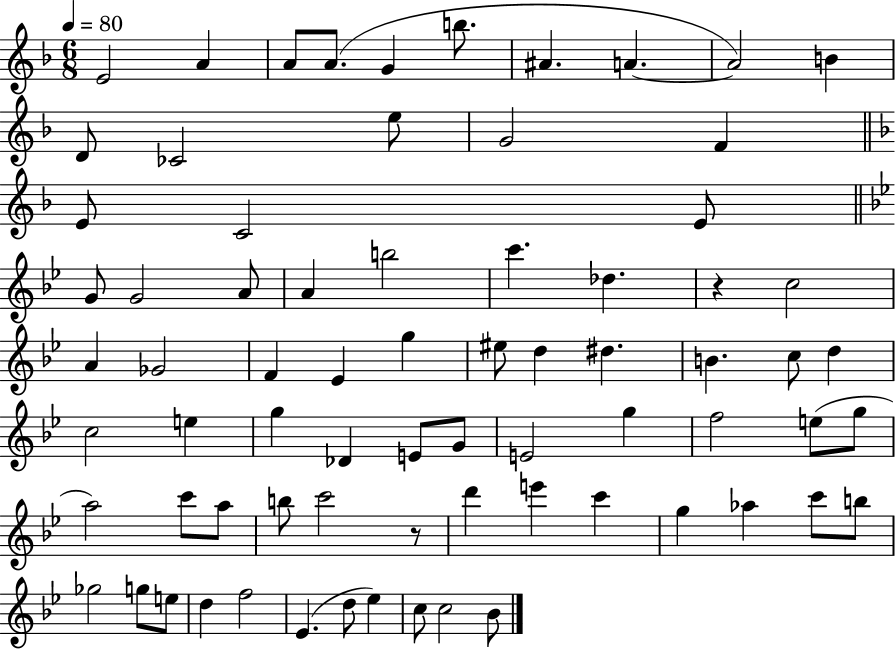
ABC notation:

X:1
T:
M:6/8
L:1/8
Q:1/4=80
K:F
E4 A2 | A (A3/2 G2 =b3/2 | ^A3 =A3- | A4) =B2 |
D _C4 e | G4 F2 ||
K:F
E C4 E ||
K:Gm
G G4 A | A2 =b4 | c'3 _d3 | z2 c4 |
A2 _G4 | F2 E2 g2 | ^e d2 ^d3 | =B3 c d2 |
c4 =e2 | g2 _D2 =E G | =E4 g2 | f4 (=e g |
a4) c' a | =b c'4 z | d'2 =e'2 c'2 | g2 _a2 c' =b |
_g4 =g =e | d2 f4 | (E3 d e2) | c c4 B |]